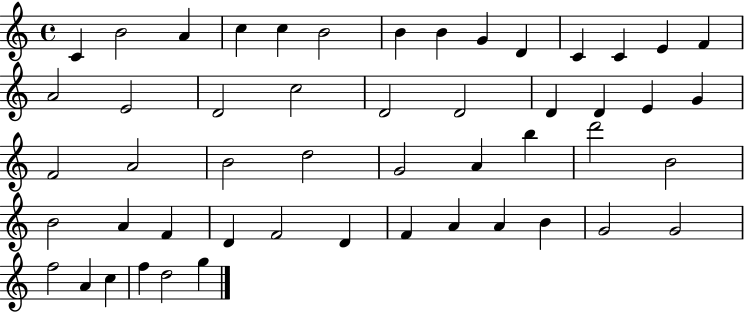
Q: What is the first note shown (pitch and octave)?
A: C4